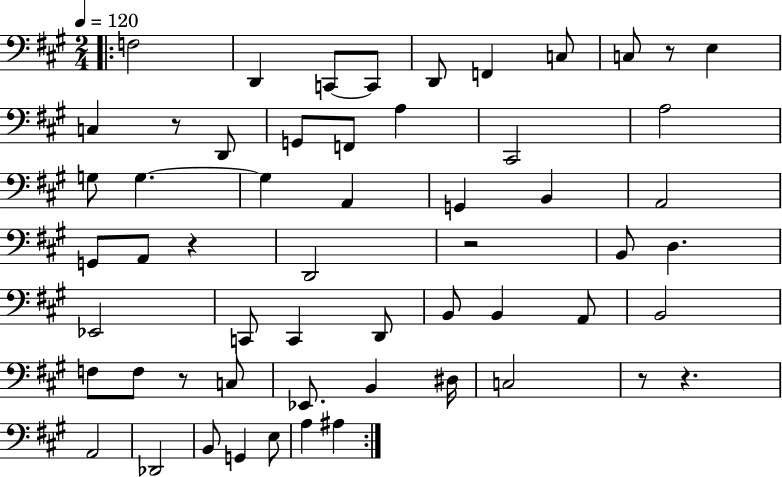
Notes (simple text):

F3/h D2/q C2/e C2/e D2/e F2/q C3/e C3/e R/e E3/q C3/q R/e D2/e G2/e F2/e A3/q C#2/h A3/h G3/e G3/q. G3/q A2/q G2/q B2/q A2/h G2/e A2/e R/q D2/h R/h B2/e D3/q. Eb2/h C2/e C2/q D2/e B2/e B2/q A2/e B2/h F3/e F3/e R/e C3/e Eb2/e. B2/q D#3/s C3/h R/e R/q. A2/h Db2/h B2/e G2/q E3/e A3/q A#3/q